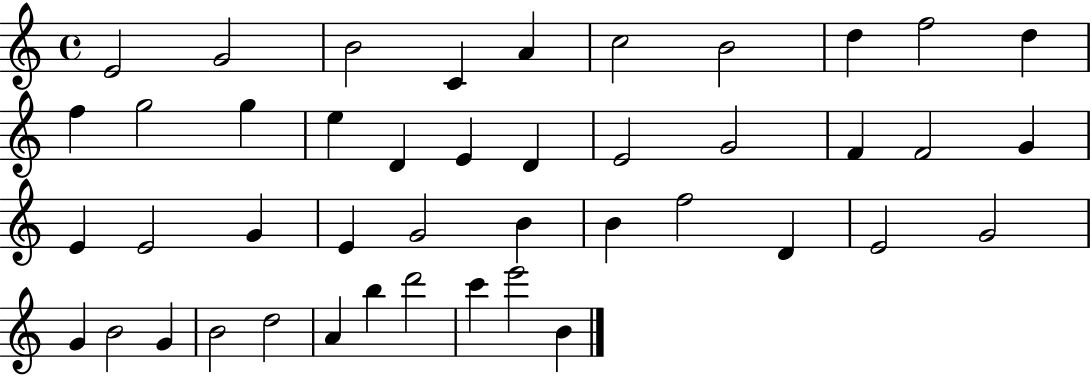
{
  \clef treble
  \time 4/4
  \defaultTimeSignature
  \key c \major
  e'2 g'2 | b'2 c'4 a'4 | c''2 b'2 | d''4 f''2 d''4 | \break f''4 g''2 g''4 | e''4 d'4 e'4 d'4 | e'2 g'2 | f'4 f'2 g'4 | \break e'4 e'2 g'4 | e'4 g'2 b'4 | b'4 f''2 d'4 | e'2 g'2 | \break g'4 b'2 g'4 | b'2 d''2 | a'4 b''4 d'''2 | c'''4 e'''2 b'4 | \break \bar "|."
}